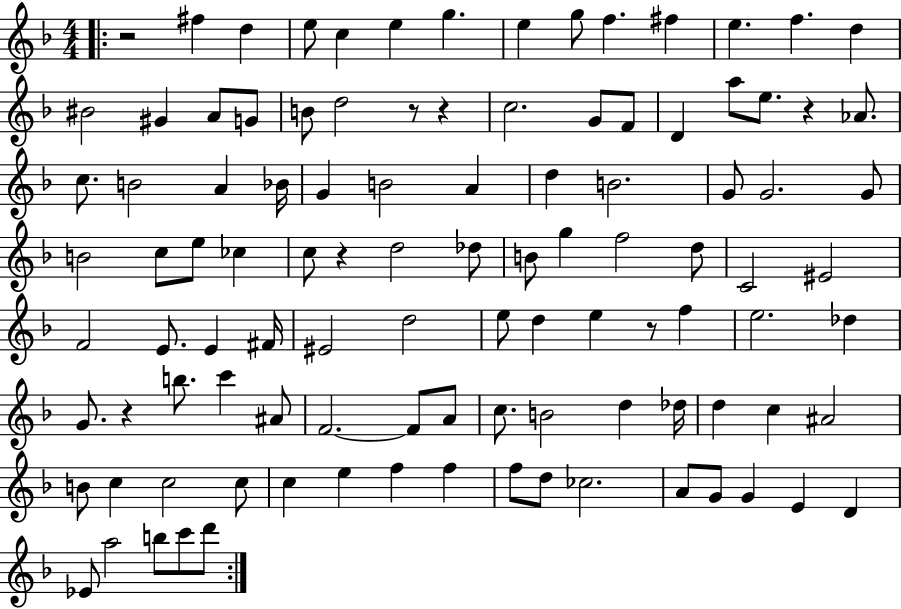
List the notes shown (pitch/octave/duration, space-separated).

R/h F#5/q D5/q E5/e C5/q E5/q G5/q. E5/q G5/e F5/q. F#5/q E5/q. F5/q. D5/q B#4/h G#4/q A4/e G4/e B4/e D5/h R/e R/q C5/h. G4/e F4/e D4/q A5/e E5/e. R/q Ab4/e. C5/e. B4/h A4/q Bb4/s G4/q B4/h A4/q D5/q B4/h. G4/e G4/h. G4/e B4/h C5/e E5/e Cb5/q C5/e R/q D5/h Db5/e B4/e G5/q F5/h D5/e C4/h E#4/h F4/h E4/e. E4/q F#4/s E#4/h D5/h E5/e D5/q E5/q R/e F5/q E5/h. Db5/q G4/e. R/q B5/e. C6/q A#4/e F4/h. F4/e A4/e C5/e. B4/h D5/q Db5/s D5/q C5/q A#4/h B4/e C5/q C5/h C5/e C5/q E5/q F5/q F5/q F5/e D5/e Cb5/h. A4/e G4/e G4/q E4/q D4/q Eb4/e A5/h B5/e C6/e D6/e